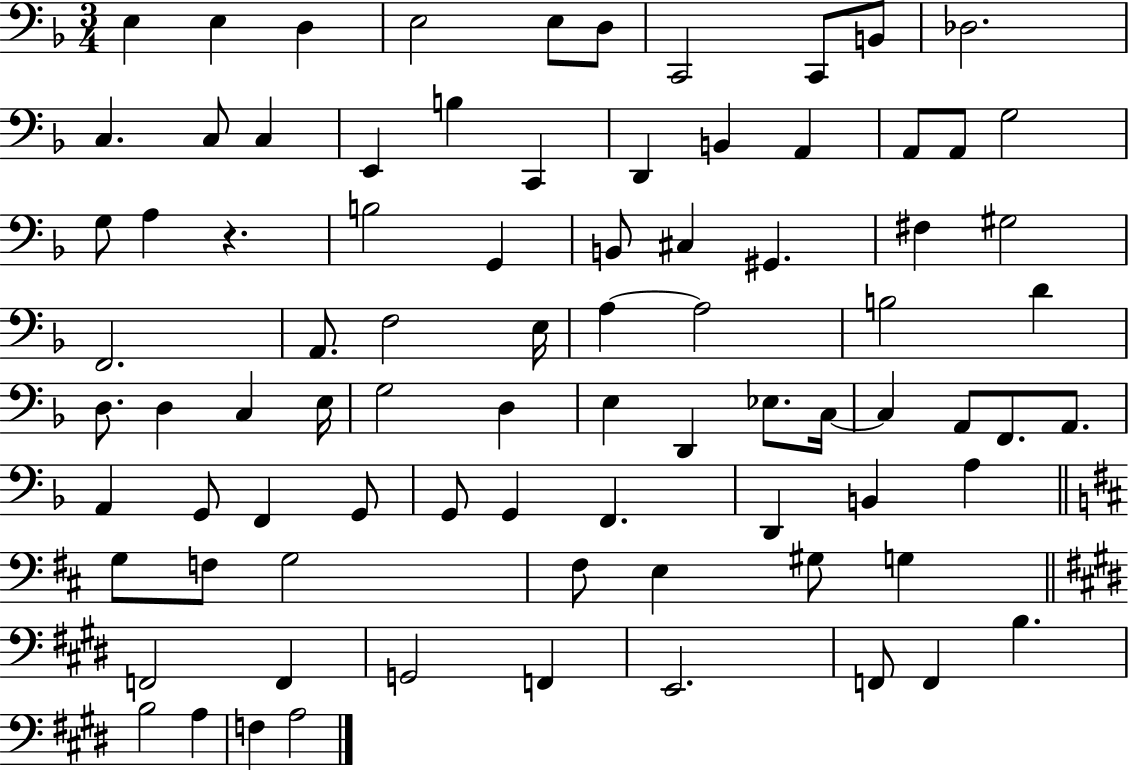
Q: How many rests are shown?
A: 1